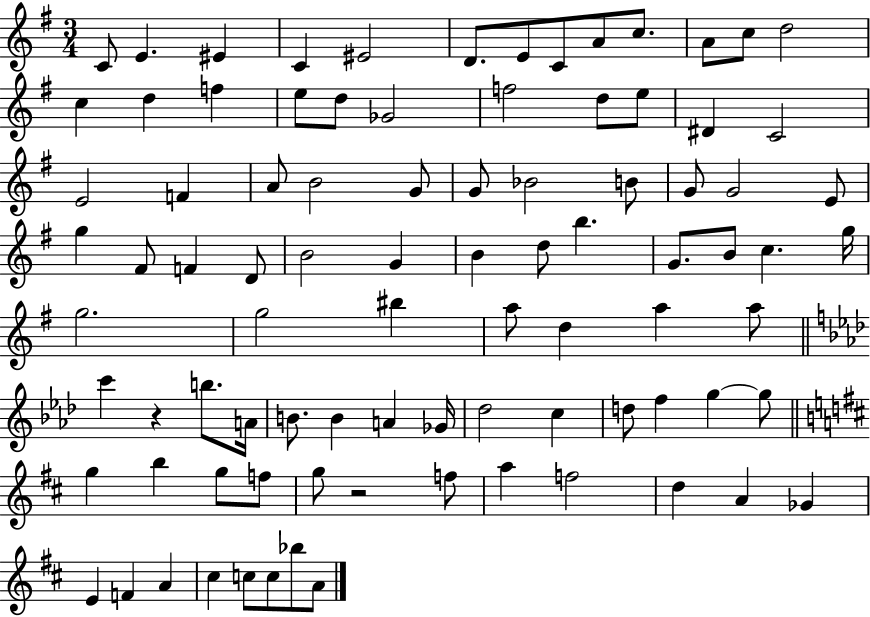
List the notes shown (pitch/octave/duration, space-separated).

C4/e E4/q. E#4/q C4/q E#4/h D4/e. E4/e C4/e A4/e C5/e. A4/e C5/e D5/h C5/q D5/q F5/q E5/e D5/e Gb4/h F5/h D5/e E5/e D#4/q C4/h E4/h F4/q A4/e B4/h G4/e G4/e Bb4/h B4/e G4/e G4/h E4/e G5/q F#4/e F4/q D4/e B4/h G4/q B4/q D5/e B5/q. G4/e. B4/e C5/q. G5/s G5/h. G5/h B#5/q A5/e D5/q A5/q A5/e C6/q R/q B5/e. A4/s B4/e. B4/q A4/q Gb4/s Db5/h C5/q D5/e F5/q G5/q G5/e G5/q B5/q G5/e F5/e G5/e R/h F5/e A5/q F5/h D5/q A4/q Gb4/q E4/q F4/q A4/q C#5/q C5/e C5/e Bb5/e A4/e